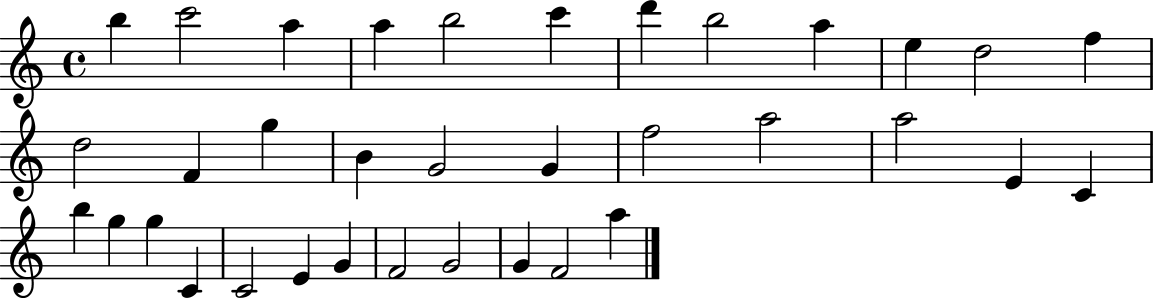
X:1
T:
M:C
L:1/8
K:C
b2 c'4 a2 | a2 b4 c'2 | d'2 b4 a2 | e2 d4 f2 |
d4 F2 g2 | B2 G4 G2 | f4 a4 | a4 E2 C2 |
b2 g2 g2 C2 | C4 E2 G2 | F4 G4 | G2 F4 a2 |]